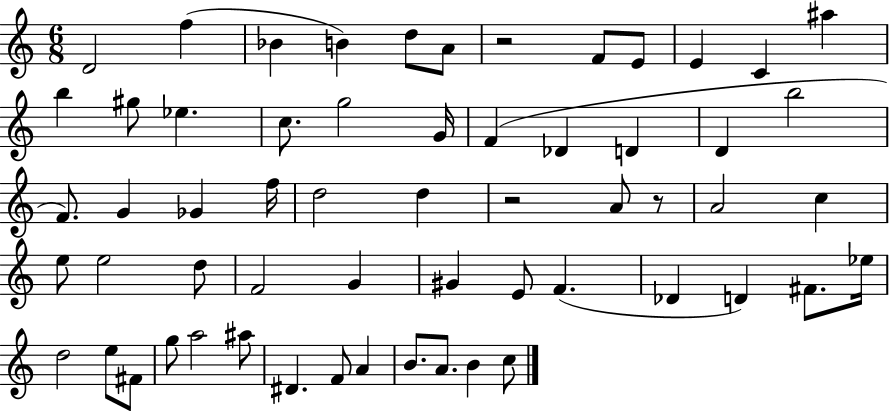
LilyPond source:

{
  \clef treble
  \numericTimeSignature
  \time 6/8
  \key c \major
  d'2 f''4( | bes'4 b'4) d''8 a'8 | r2 f'8 e'8 | e'4 c'4 ais''4 | \break b''4 gis''8 ees''4. | c''8. g''2 g'16 | f'4( des'4 d'4 | d'4 b''2 | \break f'8.) g'4 ges'4 f''16 | d''2 d''4 | r2 a'8 r8 | a'2 c''4 | \break e''8 e''2 d''8 | f'2 g'4 | gis'4 e'8 f'4.( | des'4 d'4) fis'8. ees''16 | \break d''2 e''8 fis'8 | g''8 a''2 ais''8 | dis'4. f'8 a'4 | b'8. a'8. b'4 c''8 | \break \bar "|."
}